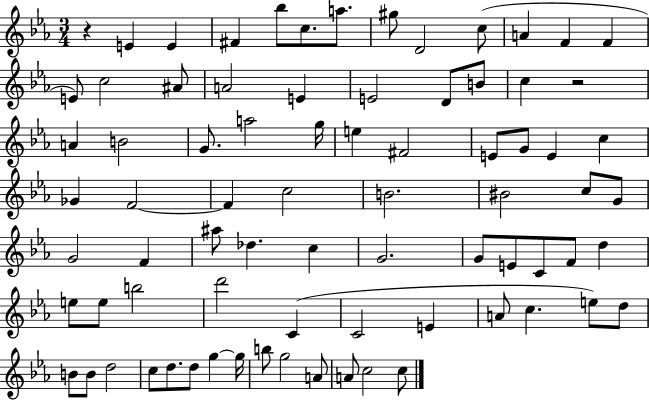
R/q E4/q E4/q F#4/q Bb5/e C5/e. A5/e. G#5/e D4/h C5/e A4/q F4/q F4/q E4/e C5/h A#4/e A4/h E4/q E4/h D4/e B4/e C5/q R/h A4/q B4/h G4/e. A5/h G5/s E5/q F#4/h E4/e G4/e E4/q C5/q Gb4/q F4/h F4/q C5/h B4/h. B#4/h C5/e G4/e G4/h F4/q A#5/e Db5/q. C5/q G4/h. G4/e E4/e C4/e F4/e D5/q E5/e E5/e B5/h D6/h C4/q C4/h E4/q A4/e C5/q. E5/e D5/e B4/e B4/e D5/h C5/e D5/e. D5/e G5/q G5/s B5/e G5/h A4/e A4/e C5/h C5/e